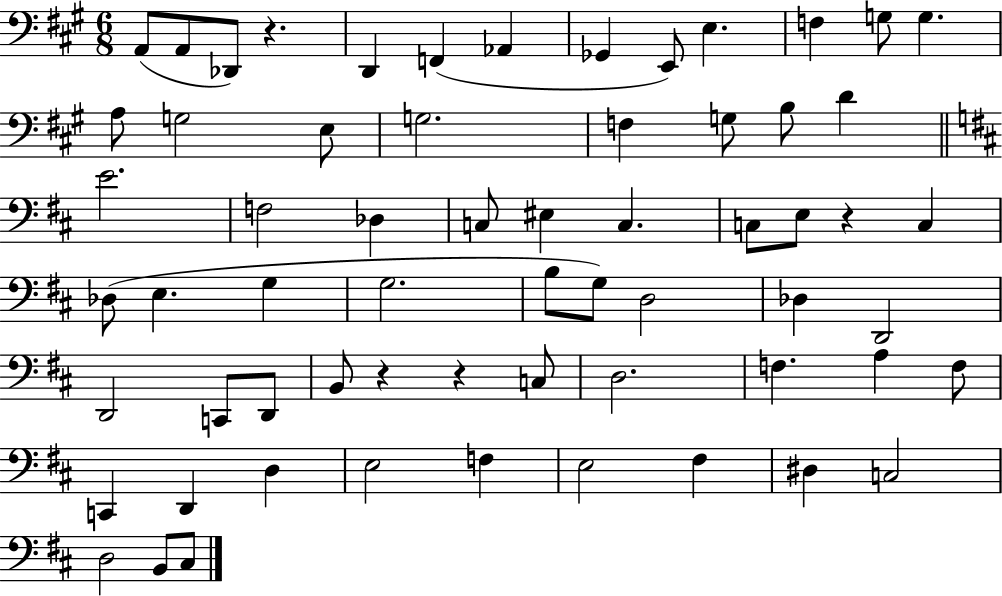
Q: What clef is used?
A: bass